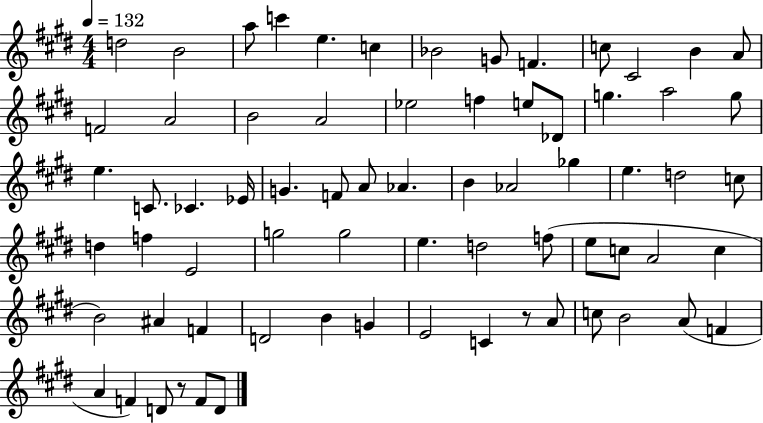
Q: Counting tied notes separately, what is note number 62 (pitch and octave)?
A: A4